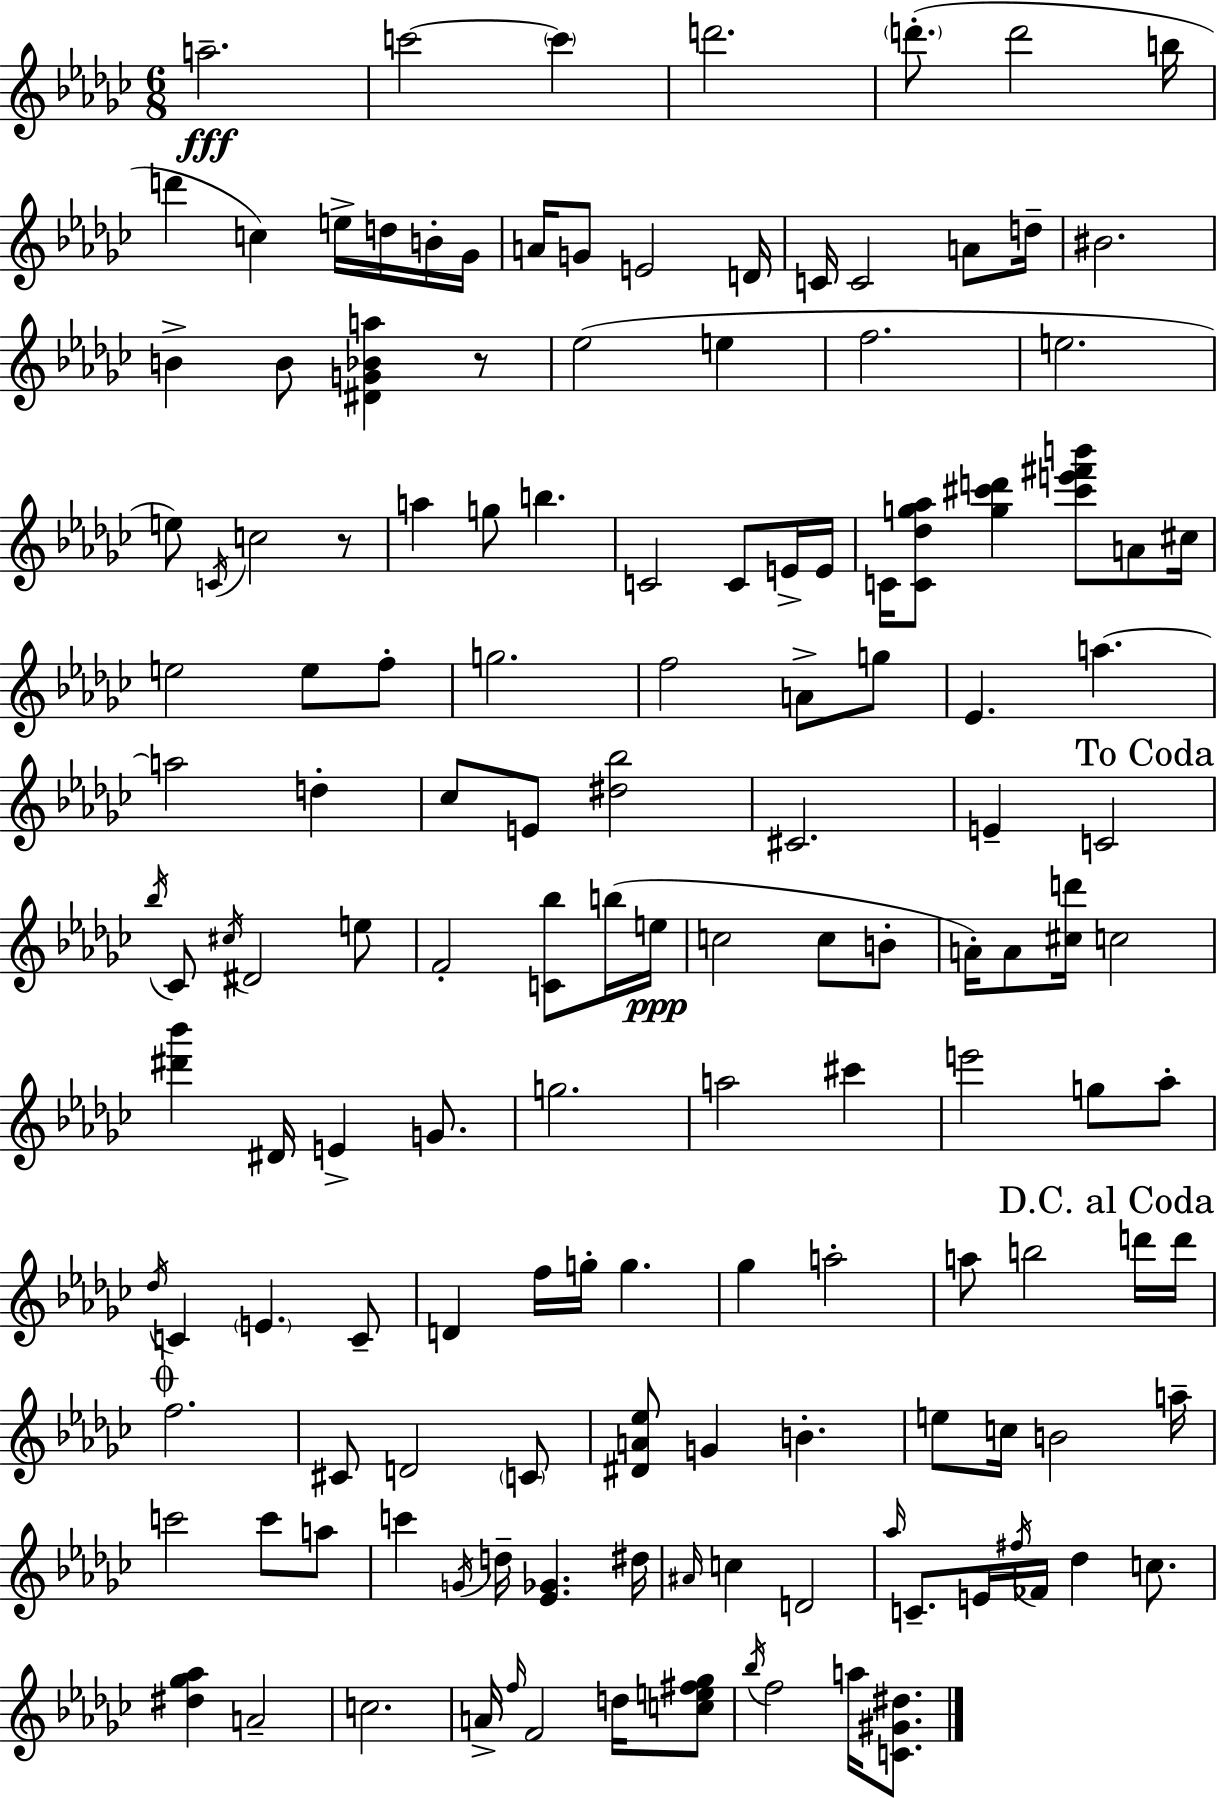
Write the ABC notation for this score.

X:1
T:
M:6/8
L:1/8
K:Ebm
!fff!!tenuto!=a6 | =c'4- =c'2 | =d'6 | (.=d'3/2 =d'4 =b/2 |
=d'2 =c2) !accent!=e/2 =d/2 .=B/2 G/2 | =A/2 =G =E4 =D/2 | =C/2 =C4 =A !tenuto!=d/2 | ^B6 |
!accent!=B2 =B [^D=G_B=a]2 z | (e4 =e2 | f6 | =e6 |
=e) {/=C/2} =c4 z | =a2 =g =b3 | =C4 =C !accent!=E/2 =E/2 | =C/2 [=Cd=ga] [=g^c'=d']2 [^c'=e'^f'=b'] =A ^c/2 |
=e4 =e .f | =g6 | f4 !accent!=A =g | E3 =a3- |
=a4 .=d2 | c =E [^db]4 | ^C6 | !tenuto!=E2 =C4 "^To Coda"|
{/b/2} C {/^c/2} ^D4 =e | .F4 [=Cb] (=b/2 !ppp!=e/2 | =c4 =c .=B | .=A/2) =A [^c=d']/2 =c4 |
[^d'b']2 ^D/2 !accent!=E2 =G3/2 | =g6 | =a4 ^c'2 | =e'4 =g .a |
{/d/2} =C2 =E3 !tenuto!=C | =D2 f/2 .=g/2 =g3 | g2 .=a4 | =a =b4 =d'/2 =d'/2 "^D.C. al Coda"|
!coda!f6 | ^C =D4 =C | [^D=Ae] =G2 .=B3 | =e =c/2 =B4 !tenuto!=a/2 |
=c'4 =c' =a | =c'2 {/=G/2} !tenuto!=d/2 [E_G]3 ^d/2 | {^A/2} =c2 =D4 | {a/2} !tenuto!=C3/2 =E/2 {/^f/2} _F/2 d2 =c3/2 |
[^dga]2 !tenuto!=A4 | =c6 | !accent!=A/2 {f/2} F4 =d/2 [=c=e^fg] | {/b/2} f4 =a/2 [=C^G^d]3/2 |]